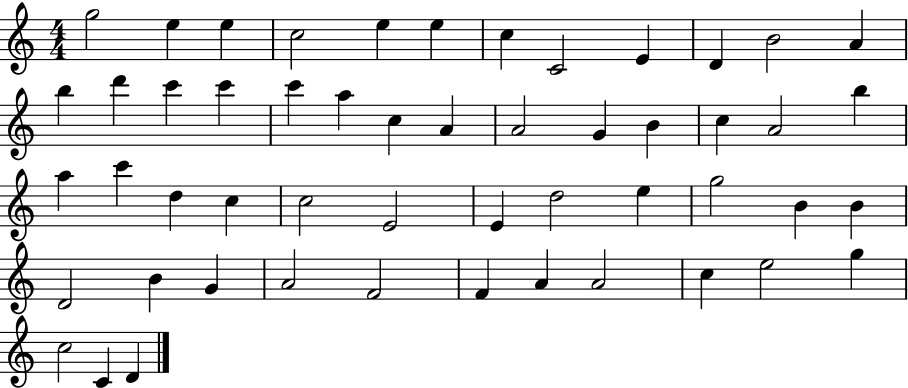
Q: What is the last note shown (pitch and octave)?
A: D4